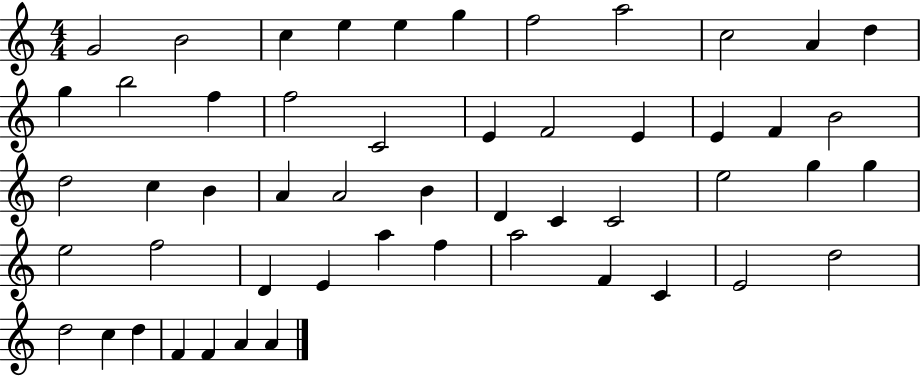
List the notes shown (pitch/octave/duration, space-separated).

G4/h B4/h C5/q E5/q E5/q G5/q F5/h A5/h C5/h A4/q D5/q G5/q B5/h F5/q F5/h C4/h E4/q F4/h E4/q E4/q F4/q B4/h D5/h C5/q B4/q A4/q A4/h B4/q D4/q C4/q C4/h E5/h G5/q G5/q E5/h F5/h D4/q E4/q A5/q F5/q A5/h F4/q C4/q E4/h D5/h D5/h C5/q D5/q F4/q F4/q A4/q A4/q